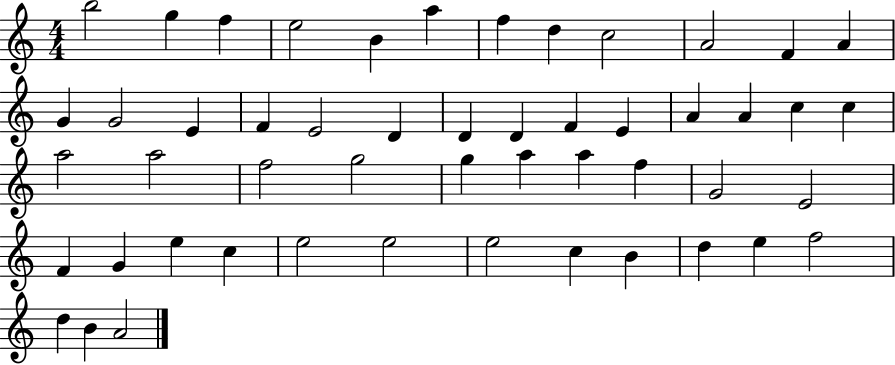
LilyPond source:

{
  \clef treble
  \numericTimeSignature
  \time 4/4
  \key c \major
  b''2 g''4 f''4 | e''2 b'4 a''4 | f''4 d''4 c''2 | a'2 f'4 a'4 | \break g'4 g'2 e'4 | f'4 e'2 d'4 | d'4 d'4 f'4 e'4 | a'4 a'4 c''4 c''4 | \break a''2 a''2 | f''2 g''2 | g''4 a''4 a''4 f''4 | g'2 e'2 | \break f'4 g'4 e''4 c''4 | e''2 e''2 | e''2 c''4 b'4 | d''4 e''4 f''2 | \break d''4 b'4 a'2 | \bar "|."
}